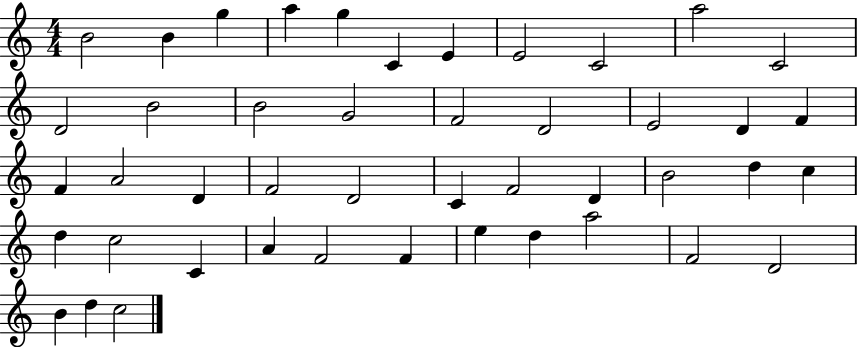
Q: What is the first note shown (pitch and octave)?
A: B4